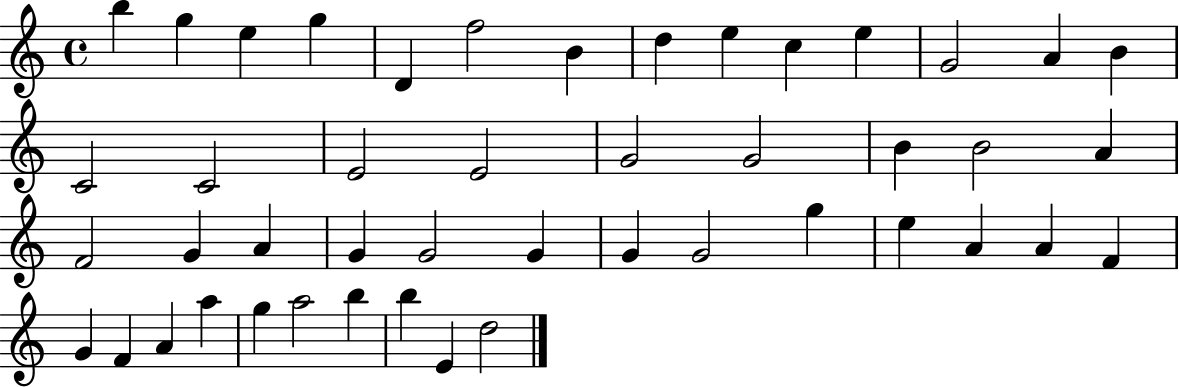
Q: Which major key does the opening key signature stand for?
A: C major